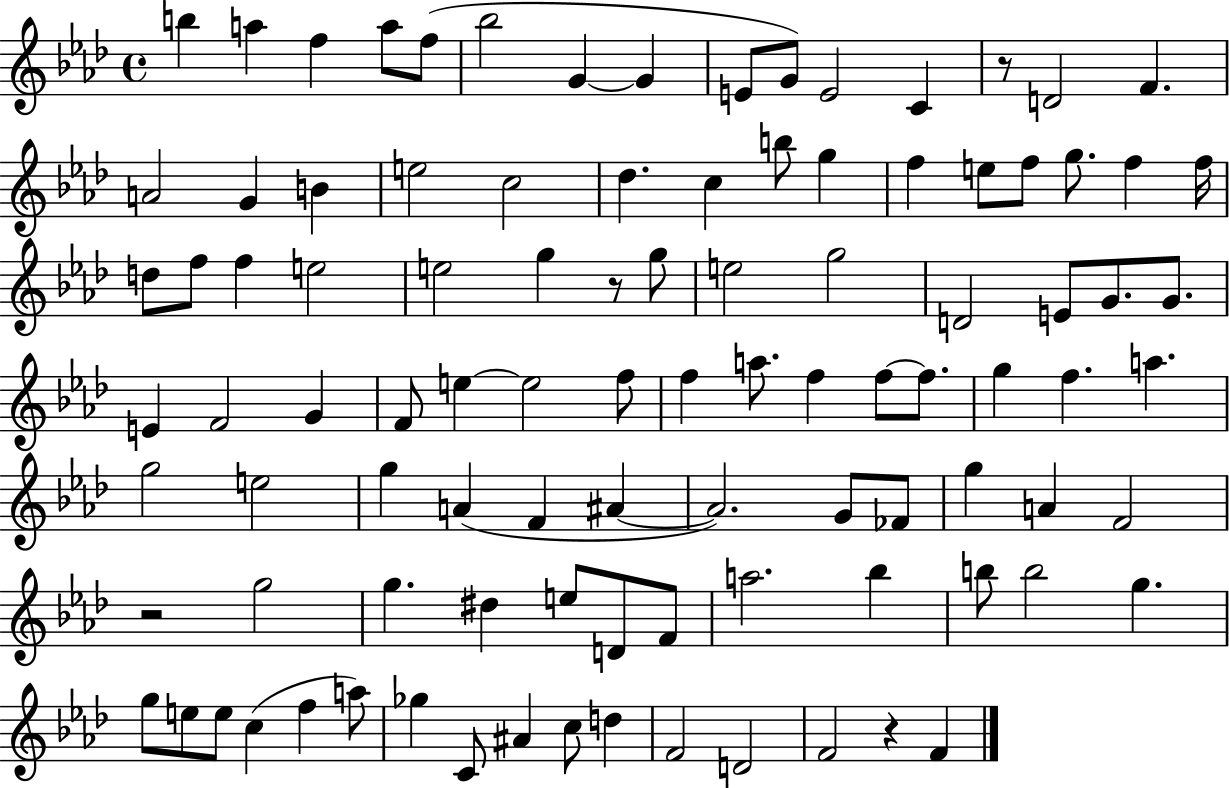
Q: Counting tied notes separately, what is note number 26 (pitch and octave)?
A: F5